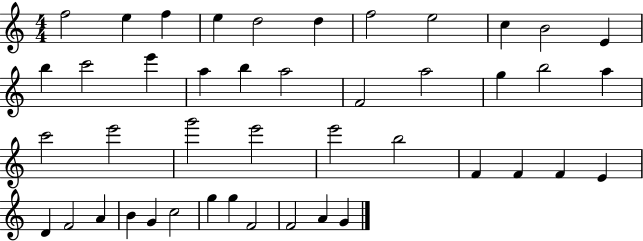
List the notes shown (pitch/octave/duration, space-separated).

F5/h E5/q F5/q E5/q D5/h D5/q F5/h E5/h C5/q B4/h E4/q B5/q C6/h E6/q A5/q B5/q A5/h F4/h A5/h G5/q B5/h A5/q C6/h E6/h G6/h E6/h E6/h B5/h F4/q F4/q F4/q E4/q D4/q F4/h A4/q B4/q G4/q C5/h G5/q G5/q F4/h F4/h A4/q G4/q